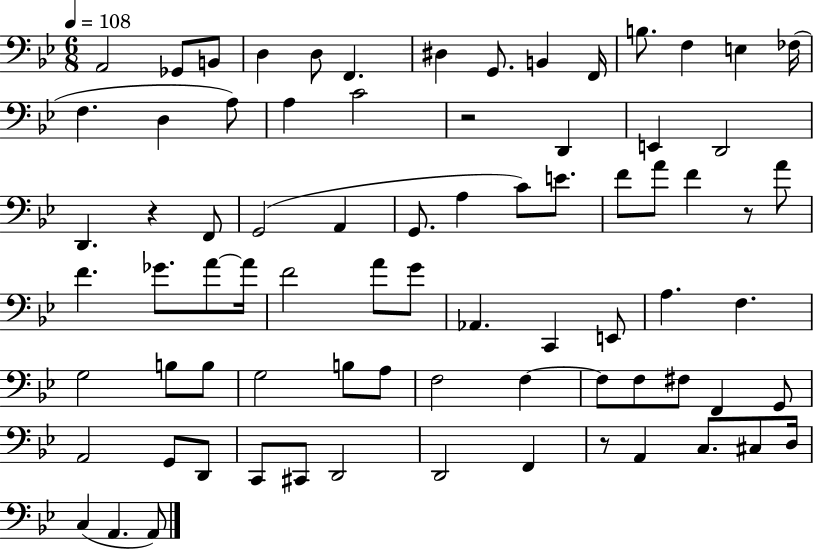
A2/h Gb2/e B2/e D3/q D3/e F2/q. D#3/q G2/e. B2/q F2/s B3/e. F3/q E3/q Fb3/s F3/q. D3/q A3/e A3/q C4/h R/h D2/q E2/q D2/h D2/q. R/q F2/e G2/h A2/q G2/e. A3/q C4/e E4/e. F4/e A4/e F4/q R/e A4/e F4/q. Gb4/e. A4/e A4/s F4/h A4/e G4/e Ab2/q. C2/q E2/e A3/q. F3/q. G3/h B3/e B3/e G3/h B3/e A3/e F3/h F3/q F3/e F3/e F#3/e F2/q G2/e A2/h G2/e D2/e C2/e C#2/e D2/h D2/h F2/q R/e A2/q C3/e. C#3/e D3/s C3/q A2/q. A2/e